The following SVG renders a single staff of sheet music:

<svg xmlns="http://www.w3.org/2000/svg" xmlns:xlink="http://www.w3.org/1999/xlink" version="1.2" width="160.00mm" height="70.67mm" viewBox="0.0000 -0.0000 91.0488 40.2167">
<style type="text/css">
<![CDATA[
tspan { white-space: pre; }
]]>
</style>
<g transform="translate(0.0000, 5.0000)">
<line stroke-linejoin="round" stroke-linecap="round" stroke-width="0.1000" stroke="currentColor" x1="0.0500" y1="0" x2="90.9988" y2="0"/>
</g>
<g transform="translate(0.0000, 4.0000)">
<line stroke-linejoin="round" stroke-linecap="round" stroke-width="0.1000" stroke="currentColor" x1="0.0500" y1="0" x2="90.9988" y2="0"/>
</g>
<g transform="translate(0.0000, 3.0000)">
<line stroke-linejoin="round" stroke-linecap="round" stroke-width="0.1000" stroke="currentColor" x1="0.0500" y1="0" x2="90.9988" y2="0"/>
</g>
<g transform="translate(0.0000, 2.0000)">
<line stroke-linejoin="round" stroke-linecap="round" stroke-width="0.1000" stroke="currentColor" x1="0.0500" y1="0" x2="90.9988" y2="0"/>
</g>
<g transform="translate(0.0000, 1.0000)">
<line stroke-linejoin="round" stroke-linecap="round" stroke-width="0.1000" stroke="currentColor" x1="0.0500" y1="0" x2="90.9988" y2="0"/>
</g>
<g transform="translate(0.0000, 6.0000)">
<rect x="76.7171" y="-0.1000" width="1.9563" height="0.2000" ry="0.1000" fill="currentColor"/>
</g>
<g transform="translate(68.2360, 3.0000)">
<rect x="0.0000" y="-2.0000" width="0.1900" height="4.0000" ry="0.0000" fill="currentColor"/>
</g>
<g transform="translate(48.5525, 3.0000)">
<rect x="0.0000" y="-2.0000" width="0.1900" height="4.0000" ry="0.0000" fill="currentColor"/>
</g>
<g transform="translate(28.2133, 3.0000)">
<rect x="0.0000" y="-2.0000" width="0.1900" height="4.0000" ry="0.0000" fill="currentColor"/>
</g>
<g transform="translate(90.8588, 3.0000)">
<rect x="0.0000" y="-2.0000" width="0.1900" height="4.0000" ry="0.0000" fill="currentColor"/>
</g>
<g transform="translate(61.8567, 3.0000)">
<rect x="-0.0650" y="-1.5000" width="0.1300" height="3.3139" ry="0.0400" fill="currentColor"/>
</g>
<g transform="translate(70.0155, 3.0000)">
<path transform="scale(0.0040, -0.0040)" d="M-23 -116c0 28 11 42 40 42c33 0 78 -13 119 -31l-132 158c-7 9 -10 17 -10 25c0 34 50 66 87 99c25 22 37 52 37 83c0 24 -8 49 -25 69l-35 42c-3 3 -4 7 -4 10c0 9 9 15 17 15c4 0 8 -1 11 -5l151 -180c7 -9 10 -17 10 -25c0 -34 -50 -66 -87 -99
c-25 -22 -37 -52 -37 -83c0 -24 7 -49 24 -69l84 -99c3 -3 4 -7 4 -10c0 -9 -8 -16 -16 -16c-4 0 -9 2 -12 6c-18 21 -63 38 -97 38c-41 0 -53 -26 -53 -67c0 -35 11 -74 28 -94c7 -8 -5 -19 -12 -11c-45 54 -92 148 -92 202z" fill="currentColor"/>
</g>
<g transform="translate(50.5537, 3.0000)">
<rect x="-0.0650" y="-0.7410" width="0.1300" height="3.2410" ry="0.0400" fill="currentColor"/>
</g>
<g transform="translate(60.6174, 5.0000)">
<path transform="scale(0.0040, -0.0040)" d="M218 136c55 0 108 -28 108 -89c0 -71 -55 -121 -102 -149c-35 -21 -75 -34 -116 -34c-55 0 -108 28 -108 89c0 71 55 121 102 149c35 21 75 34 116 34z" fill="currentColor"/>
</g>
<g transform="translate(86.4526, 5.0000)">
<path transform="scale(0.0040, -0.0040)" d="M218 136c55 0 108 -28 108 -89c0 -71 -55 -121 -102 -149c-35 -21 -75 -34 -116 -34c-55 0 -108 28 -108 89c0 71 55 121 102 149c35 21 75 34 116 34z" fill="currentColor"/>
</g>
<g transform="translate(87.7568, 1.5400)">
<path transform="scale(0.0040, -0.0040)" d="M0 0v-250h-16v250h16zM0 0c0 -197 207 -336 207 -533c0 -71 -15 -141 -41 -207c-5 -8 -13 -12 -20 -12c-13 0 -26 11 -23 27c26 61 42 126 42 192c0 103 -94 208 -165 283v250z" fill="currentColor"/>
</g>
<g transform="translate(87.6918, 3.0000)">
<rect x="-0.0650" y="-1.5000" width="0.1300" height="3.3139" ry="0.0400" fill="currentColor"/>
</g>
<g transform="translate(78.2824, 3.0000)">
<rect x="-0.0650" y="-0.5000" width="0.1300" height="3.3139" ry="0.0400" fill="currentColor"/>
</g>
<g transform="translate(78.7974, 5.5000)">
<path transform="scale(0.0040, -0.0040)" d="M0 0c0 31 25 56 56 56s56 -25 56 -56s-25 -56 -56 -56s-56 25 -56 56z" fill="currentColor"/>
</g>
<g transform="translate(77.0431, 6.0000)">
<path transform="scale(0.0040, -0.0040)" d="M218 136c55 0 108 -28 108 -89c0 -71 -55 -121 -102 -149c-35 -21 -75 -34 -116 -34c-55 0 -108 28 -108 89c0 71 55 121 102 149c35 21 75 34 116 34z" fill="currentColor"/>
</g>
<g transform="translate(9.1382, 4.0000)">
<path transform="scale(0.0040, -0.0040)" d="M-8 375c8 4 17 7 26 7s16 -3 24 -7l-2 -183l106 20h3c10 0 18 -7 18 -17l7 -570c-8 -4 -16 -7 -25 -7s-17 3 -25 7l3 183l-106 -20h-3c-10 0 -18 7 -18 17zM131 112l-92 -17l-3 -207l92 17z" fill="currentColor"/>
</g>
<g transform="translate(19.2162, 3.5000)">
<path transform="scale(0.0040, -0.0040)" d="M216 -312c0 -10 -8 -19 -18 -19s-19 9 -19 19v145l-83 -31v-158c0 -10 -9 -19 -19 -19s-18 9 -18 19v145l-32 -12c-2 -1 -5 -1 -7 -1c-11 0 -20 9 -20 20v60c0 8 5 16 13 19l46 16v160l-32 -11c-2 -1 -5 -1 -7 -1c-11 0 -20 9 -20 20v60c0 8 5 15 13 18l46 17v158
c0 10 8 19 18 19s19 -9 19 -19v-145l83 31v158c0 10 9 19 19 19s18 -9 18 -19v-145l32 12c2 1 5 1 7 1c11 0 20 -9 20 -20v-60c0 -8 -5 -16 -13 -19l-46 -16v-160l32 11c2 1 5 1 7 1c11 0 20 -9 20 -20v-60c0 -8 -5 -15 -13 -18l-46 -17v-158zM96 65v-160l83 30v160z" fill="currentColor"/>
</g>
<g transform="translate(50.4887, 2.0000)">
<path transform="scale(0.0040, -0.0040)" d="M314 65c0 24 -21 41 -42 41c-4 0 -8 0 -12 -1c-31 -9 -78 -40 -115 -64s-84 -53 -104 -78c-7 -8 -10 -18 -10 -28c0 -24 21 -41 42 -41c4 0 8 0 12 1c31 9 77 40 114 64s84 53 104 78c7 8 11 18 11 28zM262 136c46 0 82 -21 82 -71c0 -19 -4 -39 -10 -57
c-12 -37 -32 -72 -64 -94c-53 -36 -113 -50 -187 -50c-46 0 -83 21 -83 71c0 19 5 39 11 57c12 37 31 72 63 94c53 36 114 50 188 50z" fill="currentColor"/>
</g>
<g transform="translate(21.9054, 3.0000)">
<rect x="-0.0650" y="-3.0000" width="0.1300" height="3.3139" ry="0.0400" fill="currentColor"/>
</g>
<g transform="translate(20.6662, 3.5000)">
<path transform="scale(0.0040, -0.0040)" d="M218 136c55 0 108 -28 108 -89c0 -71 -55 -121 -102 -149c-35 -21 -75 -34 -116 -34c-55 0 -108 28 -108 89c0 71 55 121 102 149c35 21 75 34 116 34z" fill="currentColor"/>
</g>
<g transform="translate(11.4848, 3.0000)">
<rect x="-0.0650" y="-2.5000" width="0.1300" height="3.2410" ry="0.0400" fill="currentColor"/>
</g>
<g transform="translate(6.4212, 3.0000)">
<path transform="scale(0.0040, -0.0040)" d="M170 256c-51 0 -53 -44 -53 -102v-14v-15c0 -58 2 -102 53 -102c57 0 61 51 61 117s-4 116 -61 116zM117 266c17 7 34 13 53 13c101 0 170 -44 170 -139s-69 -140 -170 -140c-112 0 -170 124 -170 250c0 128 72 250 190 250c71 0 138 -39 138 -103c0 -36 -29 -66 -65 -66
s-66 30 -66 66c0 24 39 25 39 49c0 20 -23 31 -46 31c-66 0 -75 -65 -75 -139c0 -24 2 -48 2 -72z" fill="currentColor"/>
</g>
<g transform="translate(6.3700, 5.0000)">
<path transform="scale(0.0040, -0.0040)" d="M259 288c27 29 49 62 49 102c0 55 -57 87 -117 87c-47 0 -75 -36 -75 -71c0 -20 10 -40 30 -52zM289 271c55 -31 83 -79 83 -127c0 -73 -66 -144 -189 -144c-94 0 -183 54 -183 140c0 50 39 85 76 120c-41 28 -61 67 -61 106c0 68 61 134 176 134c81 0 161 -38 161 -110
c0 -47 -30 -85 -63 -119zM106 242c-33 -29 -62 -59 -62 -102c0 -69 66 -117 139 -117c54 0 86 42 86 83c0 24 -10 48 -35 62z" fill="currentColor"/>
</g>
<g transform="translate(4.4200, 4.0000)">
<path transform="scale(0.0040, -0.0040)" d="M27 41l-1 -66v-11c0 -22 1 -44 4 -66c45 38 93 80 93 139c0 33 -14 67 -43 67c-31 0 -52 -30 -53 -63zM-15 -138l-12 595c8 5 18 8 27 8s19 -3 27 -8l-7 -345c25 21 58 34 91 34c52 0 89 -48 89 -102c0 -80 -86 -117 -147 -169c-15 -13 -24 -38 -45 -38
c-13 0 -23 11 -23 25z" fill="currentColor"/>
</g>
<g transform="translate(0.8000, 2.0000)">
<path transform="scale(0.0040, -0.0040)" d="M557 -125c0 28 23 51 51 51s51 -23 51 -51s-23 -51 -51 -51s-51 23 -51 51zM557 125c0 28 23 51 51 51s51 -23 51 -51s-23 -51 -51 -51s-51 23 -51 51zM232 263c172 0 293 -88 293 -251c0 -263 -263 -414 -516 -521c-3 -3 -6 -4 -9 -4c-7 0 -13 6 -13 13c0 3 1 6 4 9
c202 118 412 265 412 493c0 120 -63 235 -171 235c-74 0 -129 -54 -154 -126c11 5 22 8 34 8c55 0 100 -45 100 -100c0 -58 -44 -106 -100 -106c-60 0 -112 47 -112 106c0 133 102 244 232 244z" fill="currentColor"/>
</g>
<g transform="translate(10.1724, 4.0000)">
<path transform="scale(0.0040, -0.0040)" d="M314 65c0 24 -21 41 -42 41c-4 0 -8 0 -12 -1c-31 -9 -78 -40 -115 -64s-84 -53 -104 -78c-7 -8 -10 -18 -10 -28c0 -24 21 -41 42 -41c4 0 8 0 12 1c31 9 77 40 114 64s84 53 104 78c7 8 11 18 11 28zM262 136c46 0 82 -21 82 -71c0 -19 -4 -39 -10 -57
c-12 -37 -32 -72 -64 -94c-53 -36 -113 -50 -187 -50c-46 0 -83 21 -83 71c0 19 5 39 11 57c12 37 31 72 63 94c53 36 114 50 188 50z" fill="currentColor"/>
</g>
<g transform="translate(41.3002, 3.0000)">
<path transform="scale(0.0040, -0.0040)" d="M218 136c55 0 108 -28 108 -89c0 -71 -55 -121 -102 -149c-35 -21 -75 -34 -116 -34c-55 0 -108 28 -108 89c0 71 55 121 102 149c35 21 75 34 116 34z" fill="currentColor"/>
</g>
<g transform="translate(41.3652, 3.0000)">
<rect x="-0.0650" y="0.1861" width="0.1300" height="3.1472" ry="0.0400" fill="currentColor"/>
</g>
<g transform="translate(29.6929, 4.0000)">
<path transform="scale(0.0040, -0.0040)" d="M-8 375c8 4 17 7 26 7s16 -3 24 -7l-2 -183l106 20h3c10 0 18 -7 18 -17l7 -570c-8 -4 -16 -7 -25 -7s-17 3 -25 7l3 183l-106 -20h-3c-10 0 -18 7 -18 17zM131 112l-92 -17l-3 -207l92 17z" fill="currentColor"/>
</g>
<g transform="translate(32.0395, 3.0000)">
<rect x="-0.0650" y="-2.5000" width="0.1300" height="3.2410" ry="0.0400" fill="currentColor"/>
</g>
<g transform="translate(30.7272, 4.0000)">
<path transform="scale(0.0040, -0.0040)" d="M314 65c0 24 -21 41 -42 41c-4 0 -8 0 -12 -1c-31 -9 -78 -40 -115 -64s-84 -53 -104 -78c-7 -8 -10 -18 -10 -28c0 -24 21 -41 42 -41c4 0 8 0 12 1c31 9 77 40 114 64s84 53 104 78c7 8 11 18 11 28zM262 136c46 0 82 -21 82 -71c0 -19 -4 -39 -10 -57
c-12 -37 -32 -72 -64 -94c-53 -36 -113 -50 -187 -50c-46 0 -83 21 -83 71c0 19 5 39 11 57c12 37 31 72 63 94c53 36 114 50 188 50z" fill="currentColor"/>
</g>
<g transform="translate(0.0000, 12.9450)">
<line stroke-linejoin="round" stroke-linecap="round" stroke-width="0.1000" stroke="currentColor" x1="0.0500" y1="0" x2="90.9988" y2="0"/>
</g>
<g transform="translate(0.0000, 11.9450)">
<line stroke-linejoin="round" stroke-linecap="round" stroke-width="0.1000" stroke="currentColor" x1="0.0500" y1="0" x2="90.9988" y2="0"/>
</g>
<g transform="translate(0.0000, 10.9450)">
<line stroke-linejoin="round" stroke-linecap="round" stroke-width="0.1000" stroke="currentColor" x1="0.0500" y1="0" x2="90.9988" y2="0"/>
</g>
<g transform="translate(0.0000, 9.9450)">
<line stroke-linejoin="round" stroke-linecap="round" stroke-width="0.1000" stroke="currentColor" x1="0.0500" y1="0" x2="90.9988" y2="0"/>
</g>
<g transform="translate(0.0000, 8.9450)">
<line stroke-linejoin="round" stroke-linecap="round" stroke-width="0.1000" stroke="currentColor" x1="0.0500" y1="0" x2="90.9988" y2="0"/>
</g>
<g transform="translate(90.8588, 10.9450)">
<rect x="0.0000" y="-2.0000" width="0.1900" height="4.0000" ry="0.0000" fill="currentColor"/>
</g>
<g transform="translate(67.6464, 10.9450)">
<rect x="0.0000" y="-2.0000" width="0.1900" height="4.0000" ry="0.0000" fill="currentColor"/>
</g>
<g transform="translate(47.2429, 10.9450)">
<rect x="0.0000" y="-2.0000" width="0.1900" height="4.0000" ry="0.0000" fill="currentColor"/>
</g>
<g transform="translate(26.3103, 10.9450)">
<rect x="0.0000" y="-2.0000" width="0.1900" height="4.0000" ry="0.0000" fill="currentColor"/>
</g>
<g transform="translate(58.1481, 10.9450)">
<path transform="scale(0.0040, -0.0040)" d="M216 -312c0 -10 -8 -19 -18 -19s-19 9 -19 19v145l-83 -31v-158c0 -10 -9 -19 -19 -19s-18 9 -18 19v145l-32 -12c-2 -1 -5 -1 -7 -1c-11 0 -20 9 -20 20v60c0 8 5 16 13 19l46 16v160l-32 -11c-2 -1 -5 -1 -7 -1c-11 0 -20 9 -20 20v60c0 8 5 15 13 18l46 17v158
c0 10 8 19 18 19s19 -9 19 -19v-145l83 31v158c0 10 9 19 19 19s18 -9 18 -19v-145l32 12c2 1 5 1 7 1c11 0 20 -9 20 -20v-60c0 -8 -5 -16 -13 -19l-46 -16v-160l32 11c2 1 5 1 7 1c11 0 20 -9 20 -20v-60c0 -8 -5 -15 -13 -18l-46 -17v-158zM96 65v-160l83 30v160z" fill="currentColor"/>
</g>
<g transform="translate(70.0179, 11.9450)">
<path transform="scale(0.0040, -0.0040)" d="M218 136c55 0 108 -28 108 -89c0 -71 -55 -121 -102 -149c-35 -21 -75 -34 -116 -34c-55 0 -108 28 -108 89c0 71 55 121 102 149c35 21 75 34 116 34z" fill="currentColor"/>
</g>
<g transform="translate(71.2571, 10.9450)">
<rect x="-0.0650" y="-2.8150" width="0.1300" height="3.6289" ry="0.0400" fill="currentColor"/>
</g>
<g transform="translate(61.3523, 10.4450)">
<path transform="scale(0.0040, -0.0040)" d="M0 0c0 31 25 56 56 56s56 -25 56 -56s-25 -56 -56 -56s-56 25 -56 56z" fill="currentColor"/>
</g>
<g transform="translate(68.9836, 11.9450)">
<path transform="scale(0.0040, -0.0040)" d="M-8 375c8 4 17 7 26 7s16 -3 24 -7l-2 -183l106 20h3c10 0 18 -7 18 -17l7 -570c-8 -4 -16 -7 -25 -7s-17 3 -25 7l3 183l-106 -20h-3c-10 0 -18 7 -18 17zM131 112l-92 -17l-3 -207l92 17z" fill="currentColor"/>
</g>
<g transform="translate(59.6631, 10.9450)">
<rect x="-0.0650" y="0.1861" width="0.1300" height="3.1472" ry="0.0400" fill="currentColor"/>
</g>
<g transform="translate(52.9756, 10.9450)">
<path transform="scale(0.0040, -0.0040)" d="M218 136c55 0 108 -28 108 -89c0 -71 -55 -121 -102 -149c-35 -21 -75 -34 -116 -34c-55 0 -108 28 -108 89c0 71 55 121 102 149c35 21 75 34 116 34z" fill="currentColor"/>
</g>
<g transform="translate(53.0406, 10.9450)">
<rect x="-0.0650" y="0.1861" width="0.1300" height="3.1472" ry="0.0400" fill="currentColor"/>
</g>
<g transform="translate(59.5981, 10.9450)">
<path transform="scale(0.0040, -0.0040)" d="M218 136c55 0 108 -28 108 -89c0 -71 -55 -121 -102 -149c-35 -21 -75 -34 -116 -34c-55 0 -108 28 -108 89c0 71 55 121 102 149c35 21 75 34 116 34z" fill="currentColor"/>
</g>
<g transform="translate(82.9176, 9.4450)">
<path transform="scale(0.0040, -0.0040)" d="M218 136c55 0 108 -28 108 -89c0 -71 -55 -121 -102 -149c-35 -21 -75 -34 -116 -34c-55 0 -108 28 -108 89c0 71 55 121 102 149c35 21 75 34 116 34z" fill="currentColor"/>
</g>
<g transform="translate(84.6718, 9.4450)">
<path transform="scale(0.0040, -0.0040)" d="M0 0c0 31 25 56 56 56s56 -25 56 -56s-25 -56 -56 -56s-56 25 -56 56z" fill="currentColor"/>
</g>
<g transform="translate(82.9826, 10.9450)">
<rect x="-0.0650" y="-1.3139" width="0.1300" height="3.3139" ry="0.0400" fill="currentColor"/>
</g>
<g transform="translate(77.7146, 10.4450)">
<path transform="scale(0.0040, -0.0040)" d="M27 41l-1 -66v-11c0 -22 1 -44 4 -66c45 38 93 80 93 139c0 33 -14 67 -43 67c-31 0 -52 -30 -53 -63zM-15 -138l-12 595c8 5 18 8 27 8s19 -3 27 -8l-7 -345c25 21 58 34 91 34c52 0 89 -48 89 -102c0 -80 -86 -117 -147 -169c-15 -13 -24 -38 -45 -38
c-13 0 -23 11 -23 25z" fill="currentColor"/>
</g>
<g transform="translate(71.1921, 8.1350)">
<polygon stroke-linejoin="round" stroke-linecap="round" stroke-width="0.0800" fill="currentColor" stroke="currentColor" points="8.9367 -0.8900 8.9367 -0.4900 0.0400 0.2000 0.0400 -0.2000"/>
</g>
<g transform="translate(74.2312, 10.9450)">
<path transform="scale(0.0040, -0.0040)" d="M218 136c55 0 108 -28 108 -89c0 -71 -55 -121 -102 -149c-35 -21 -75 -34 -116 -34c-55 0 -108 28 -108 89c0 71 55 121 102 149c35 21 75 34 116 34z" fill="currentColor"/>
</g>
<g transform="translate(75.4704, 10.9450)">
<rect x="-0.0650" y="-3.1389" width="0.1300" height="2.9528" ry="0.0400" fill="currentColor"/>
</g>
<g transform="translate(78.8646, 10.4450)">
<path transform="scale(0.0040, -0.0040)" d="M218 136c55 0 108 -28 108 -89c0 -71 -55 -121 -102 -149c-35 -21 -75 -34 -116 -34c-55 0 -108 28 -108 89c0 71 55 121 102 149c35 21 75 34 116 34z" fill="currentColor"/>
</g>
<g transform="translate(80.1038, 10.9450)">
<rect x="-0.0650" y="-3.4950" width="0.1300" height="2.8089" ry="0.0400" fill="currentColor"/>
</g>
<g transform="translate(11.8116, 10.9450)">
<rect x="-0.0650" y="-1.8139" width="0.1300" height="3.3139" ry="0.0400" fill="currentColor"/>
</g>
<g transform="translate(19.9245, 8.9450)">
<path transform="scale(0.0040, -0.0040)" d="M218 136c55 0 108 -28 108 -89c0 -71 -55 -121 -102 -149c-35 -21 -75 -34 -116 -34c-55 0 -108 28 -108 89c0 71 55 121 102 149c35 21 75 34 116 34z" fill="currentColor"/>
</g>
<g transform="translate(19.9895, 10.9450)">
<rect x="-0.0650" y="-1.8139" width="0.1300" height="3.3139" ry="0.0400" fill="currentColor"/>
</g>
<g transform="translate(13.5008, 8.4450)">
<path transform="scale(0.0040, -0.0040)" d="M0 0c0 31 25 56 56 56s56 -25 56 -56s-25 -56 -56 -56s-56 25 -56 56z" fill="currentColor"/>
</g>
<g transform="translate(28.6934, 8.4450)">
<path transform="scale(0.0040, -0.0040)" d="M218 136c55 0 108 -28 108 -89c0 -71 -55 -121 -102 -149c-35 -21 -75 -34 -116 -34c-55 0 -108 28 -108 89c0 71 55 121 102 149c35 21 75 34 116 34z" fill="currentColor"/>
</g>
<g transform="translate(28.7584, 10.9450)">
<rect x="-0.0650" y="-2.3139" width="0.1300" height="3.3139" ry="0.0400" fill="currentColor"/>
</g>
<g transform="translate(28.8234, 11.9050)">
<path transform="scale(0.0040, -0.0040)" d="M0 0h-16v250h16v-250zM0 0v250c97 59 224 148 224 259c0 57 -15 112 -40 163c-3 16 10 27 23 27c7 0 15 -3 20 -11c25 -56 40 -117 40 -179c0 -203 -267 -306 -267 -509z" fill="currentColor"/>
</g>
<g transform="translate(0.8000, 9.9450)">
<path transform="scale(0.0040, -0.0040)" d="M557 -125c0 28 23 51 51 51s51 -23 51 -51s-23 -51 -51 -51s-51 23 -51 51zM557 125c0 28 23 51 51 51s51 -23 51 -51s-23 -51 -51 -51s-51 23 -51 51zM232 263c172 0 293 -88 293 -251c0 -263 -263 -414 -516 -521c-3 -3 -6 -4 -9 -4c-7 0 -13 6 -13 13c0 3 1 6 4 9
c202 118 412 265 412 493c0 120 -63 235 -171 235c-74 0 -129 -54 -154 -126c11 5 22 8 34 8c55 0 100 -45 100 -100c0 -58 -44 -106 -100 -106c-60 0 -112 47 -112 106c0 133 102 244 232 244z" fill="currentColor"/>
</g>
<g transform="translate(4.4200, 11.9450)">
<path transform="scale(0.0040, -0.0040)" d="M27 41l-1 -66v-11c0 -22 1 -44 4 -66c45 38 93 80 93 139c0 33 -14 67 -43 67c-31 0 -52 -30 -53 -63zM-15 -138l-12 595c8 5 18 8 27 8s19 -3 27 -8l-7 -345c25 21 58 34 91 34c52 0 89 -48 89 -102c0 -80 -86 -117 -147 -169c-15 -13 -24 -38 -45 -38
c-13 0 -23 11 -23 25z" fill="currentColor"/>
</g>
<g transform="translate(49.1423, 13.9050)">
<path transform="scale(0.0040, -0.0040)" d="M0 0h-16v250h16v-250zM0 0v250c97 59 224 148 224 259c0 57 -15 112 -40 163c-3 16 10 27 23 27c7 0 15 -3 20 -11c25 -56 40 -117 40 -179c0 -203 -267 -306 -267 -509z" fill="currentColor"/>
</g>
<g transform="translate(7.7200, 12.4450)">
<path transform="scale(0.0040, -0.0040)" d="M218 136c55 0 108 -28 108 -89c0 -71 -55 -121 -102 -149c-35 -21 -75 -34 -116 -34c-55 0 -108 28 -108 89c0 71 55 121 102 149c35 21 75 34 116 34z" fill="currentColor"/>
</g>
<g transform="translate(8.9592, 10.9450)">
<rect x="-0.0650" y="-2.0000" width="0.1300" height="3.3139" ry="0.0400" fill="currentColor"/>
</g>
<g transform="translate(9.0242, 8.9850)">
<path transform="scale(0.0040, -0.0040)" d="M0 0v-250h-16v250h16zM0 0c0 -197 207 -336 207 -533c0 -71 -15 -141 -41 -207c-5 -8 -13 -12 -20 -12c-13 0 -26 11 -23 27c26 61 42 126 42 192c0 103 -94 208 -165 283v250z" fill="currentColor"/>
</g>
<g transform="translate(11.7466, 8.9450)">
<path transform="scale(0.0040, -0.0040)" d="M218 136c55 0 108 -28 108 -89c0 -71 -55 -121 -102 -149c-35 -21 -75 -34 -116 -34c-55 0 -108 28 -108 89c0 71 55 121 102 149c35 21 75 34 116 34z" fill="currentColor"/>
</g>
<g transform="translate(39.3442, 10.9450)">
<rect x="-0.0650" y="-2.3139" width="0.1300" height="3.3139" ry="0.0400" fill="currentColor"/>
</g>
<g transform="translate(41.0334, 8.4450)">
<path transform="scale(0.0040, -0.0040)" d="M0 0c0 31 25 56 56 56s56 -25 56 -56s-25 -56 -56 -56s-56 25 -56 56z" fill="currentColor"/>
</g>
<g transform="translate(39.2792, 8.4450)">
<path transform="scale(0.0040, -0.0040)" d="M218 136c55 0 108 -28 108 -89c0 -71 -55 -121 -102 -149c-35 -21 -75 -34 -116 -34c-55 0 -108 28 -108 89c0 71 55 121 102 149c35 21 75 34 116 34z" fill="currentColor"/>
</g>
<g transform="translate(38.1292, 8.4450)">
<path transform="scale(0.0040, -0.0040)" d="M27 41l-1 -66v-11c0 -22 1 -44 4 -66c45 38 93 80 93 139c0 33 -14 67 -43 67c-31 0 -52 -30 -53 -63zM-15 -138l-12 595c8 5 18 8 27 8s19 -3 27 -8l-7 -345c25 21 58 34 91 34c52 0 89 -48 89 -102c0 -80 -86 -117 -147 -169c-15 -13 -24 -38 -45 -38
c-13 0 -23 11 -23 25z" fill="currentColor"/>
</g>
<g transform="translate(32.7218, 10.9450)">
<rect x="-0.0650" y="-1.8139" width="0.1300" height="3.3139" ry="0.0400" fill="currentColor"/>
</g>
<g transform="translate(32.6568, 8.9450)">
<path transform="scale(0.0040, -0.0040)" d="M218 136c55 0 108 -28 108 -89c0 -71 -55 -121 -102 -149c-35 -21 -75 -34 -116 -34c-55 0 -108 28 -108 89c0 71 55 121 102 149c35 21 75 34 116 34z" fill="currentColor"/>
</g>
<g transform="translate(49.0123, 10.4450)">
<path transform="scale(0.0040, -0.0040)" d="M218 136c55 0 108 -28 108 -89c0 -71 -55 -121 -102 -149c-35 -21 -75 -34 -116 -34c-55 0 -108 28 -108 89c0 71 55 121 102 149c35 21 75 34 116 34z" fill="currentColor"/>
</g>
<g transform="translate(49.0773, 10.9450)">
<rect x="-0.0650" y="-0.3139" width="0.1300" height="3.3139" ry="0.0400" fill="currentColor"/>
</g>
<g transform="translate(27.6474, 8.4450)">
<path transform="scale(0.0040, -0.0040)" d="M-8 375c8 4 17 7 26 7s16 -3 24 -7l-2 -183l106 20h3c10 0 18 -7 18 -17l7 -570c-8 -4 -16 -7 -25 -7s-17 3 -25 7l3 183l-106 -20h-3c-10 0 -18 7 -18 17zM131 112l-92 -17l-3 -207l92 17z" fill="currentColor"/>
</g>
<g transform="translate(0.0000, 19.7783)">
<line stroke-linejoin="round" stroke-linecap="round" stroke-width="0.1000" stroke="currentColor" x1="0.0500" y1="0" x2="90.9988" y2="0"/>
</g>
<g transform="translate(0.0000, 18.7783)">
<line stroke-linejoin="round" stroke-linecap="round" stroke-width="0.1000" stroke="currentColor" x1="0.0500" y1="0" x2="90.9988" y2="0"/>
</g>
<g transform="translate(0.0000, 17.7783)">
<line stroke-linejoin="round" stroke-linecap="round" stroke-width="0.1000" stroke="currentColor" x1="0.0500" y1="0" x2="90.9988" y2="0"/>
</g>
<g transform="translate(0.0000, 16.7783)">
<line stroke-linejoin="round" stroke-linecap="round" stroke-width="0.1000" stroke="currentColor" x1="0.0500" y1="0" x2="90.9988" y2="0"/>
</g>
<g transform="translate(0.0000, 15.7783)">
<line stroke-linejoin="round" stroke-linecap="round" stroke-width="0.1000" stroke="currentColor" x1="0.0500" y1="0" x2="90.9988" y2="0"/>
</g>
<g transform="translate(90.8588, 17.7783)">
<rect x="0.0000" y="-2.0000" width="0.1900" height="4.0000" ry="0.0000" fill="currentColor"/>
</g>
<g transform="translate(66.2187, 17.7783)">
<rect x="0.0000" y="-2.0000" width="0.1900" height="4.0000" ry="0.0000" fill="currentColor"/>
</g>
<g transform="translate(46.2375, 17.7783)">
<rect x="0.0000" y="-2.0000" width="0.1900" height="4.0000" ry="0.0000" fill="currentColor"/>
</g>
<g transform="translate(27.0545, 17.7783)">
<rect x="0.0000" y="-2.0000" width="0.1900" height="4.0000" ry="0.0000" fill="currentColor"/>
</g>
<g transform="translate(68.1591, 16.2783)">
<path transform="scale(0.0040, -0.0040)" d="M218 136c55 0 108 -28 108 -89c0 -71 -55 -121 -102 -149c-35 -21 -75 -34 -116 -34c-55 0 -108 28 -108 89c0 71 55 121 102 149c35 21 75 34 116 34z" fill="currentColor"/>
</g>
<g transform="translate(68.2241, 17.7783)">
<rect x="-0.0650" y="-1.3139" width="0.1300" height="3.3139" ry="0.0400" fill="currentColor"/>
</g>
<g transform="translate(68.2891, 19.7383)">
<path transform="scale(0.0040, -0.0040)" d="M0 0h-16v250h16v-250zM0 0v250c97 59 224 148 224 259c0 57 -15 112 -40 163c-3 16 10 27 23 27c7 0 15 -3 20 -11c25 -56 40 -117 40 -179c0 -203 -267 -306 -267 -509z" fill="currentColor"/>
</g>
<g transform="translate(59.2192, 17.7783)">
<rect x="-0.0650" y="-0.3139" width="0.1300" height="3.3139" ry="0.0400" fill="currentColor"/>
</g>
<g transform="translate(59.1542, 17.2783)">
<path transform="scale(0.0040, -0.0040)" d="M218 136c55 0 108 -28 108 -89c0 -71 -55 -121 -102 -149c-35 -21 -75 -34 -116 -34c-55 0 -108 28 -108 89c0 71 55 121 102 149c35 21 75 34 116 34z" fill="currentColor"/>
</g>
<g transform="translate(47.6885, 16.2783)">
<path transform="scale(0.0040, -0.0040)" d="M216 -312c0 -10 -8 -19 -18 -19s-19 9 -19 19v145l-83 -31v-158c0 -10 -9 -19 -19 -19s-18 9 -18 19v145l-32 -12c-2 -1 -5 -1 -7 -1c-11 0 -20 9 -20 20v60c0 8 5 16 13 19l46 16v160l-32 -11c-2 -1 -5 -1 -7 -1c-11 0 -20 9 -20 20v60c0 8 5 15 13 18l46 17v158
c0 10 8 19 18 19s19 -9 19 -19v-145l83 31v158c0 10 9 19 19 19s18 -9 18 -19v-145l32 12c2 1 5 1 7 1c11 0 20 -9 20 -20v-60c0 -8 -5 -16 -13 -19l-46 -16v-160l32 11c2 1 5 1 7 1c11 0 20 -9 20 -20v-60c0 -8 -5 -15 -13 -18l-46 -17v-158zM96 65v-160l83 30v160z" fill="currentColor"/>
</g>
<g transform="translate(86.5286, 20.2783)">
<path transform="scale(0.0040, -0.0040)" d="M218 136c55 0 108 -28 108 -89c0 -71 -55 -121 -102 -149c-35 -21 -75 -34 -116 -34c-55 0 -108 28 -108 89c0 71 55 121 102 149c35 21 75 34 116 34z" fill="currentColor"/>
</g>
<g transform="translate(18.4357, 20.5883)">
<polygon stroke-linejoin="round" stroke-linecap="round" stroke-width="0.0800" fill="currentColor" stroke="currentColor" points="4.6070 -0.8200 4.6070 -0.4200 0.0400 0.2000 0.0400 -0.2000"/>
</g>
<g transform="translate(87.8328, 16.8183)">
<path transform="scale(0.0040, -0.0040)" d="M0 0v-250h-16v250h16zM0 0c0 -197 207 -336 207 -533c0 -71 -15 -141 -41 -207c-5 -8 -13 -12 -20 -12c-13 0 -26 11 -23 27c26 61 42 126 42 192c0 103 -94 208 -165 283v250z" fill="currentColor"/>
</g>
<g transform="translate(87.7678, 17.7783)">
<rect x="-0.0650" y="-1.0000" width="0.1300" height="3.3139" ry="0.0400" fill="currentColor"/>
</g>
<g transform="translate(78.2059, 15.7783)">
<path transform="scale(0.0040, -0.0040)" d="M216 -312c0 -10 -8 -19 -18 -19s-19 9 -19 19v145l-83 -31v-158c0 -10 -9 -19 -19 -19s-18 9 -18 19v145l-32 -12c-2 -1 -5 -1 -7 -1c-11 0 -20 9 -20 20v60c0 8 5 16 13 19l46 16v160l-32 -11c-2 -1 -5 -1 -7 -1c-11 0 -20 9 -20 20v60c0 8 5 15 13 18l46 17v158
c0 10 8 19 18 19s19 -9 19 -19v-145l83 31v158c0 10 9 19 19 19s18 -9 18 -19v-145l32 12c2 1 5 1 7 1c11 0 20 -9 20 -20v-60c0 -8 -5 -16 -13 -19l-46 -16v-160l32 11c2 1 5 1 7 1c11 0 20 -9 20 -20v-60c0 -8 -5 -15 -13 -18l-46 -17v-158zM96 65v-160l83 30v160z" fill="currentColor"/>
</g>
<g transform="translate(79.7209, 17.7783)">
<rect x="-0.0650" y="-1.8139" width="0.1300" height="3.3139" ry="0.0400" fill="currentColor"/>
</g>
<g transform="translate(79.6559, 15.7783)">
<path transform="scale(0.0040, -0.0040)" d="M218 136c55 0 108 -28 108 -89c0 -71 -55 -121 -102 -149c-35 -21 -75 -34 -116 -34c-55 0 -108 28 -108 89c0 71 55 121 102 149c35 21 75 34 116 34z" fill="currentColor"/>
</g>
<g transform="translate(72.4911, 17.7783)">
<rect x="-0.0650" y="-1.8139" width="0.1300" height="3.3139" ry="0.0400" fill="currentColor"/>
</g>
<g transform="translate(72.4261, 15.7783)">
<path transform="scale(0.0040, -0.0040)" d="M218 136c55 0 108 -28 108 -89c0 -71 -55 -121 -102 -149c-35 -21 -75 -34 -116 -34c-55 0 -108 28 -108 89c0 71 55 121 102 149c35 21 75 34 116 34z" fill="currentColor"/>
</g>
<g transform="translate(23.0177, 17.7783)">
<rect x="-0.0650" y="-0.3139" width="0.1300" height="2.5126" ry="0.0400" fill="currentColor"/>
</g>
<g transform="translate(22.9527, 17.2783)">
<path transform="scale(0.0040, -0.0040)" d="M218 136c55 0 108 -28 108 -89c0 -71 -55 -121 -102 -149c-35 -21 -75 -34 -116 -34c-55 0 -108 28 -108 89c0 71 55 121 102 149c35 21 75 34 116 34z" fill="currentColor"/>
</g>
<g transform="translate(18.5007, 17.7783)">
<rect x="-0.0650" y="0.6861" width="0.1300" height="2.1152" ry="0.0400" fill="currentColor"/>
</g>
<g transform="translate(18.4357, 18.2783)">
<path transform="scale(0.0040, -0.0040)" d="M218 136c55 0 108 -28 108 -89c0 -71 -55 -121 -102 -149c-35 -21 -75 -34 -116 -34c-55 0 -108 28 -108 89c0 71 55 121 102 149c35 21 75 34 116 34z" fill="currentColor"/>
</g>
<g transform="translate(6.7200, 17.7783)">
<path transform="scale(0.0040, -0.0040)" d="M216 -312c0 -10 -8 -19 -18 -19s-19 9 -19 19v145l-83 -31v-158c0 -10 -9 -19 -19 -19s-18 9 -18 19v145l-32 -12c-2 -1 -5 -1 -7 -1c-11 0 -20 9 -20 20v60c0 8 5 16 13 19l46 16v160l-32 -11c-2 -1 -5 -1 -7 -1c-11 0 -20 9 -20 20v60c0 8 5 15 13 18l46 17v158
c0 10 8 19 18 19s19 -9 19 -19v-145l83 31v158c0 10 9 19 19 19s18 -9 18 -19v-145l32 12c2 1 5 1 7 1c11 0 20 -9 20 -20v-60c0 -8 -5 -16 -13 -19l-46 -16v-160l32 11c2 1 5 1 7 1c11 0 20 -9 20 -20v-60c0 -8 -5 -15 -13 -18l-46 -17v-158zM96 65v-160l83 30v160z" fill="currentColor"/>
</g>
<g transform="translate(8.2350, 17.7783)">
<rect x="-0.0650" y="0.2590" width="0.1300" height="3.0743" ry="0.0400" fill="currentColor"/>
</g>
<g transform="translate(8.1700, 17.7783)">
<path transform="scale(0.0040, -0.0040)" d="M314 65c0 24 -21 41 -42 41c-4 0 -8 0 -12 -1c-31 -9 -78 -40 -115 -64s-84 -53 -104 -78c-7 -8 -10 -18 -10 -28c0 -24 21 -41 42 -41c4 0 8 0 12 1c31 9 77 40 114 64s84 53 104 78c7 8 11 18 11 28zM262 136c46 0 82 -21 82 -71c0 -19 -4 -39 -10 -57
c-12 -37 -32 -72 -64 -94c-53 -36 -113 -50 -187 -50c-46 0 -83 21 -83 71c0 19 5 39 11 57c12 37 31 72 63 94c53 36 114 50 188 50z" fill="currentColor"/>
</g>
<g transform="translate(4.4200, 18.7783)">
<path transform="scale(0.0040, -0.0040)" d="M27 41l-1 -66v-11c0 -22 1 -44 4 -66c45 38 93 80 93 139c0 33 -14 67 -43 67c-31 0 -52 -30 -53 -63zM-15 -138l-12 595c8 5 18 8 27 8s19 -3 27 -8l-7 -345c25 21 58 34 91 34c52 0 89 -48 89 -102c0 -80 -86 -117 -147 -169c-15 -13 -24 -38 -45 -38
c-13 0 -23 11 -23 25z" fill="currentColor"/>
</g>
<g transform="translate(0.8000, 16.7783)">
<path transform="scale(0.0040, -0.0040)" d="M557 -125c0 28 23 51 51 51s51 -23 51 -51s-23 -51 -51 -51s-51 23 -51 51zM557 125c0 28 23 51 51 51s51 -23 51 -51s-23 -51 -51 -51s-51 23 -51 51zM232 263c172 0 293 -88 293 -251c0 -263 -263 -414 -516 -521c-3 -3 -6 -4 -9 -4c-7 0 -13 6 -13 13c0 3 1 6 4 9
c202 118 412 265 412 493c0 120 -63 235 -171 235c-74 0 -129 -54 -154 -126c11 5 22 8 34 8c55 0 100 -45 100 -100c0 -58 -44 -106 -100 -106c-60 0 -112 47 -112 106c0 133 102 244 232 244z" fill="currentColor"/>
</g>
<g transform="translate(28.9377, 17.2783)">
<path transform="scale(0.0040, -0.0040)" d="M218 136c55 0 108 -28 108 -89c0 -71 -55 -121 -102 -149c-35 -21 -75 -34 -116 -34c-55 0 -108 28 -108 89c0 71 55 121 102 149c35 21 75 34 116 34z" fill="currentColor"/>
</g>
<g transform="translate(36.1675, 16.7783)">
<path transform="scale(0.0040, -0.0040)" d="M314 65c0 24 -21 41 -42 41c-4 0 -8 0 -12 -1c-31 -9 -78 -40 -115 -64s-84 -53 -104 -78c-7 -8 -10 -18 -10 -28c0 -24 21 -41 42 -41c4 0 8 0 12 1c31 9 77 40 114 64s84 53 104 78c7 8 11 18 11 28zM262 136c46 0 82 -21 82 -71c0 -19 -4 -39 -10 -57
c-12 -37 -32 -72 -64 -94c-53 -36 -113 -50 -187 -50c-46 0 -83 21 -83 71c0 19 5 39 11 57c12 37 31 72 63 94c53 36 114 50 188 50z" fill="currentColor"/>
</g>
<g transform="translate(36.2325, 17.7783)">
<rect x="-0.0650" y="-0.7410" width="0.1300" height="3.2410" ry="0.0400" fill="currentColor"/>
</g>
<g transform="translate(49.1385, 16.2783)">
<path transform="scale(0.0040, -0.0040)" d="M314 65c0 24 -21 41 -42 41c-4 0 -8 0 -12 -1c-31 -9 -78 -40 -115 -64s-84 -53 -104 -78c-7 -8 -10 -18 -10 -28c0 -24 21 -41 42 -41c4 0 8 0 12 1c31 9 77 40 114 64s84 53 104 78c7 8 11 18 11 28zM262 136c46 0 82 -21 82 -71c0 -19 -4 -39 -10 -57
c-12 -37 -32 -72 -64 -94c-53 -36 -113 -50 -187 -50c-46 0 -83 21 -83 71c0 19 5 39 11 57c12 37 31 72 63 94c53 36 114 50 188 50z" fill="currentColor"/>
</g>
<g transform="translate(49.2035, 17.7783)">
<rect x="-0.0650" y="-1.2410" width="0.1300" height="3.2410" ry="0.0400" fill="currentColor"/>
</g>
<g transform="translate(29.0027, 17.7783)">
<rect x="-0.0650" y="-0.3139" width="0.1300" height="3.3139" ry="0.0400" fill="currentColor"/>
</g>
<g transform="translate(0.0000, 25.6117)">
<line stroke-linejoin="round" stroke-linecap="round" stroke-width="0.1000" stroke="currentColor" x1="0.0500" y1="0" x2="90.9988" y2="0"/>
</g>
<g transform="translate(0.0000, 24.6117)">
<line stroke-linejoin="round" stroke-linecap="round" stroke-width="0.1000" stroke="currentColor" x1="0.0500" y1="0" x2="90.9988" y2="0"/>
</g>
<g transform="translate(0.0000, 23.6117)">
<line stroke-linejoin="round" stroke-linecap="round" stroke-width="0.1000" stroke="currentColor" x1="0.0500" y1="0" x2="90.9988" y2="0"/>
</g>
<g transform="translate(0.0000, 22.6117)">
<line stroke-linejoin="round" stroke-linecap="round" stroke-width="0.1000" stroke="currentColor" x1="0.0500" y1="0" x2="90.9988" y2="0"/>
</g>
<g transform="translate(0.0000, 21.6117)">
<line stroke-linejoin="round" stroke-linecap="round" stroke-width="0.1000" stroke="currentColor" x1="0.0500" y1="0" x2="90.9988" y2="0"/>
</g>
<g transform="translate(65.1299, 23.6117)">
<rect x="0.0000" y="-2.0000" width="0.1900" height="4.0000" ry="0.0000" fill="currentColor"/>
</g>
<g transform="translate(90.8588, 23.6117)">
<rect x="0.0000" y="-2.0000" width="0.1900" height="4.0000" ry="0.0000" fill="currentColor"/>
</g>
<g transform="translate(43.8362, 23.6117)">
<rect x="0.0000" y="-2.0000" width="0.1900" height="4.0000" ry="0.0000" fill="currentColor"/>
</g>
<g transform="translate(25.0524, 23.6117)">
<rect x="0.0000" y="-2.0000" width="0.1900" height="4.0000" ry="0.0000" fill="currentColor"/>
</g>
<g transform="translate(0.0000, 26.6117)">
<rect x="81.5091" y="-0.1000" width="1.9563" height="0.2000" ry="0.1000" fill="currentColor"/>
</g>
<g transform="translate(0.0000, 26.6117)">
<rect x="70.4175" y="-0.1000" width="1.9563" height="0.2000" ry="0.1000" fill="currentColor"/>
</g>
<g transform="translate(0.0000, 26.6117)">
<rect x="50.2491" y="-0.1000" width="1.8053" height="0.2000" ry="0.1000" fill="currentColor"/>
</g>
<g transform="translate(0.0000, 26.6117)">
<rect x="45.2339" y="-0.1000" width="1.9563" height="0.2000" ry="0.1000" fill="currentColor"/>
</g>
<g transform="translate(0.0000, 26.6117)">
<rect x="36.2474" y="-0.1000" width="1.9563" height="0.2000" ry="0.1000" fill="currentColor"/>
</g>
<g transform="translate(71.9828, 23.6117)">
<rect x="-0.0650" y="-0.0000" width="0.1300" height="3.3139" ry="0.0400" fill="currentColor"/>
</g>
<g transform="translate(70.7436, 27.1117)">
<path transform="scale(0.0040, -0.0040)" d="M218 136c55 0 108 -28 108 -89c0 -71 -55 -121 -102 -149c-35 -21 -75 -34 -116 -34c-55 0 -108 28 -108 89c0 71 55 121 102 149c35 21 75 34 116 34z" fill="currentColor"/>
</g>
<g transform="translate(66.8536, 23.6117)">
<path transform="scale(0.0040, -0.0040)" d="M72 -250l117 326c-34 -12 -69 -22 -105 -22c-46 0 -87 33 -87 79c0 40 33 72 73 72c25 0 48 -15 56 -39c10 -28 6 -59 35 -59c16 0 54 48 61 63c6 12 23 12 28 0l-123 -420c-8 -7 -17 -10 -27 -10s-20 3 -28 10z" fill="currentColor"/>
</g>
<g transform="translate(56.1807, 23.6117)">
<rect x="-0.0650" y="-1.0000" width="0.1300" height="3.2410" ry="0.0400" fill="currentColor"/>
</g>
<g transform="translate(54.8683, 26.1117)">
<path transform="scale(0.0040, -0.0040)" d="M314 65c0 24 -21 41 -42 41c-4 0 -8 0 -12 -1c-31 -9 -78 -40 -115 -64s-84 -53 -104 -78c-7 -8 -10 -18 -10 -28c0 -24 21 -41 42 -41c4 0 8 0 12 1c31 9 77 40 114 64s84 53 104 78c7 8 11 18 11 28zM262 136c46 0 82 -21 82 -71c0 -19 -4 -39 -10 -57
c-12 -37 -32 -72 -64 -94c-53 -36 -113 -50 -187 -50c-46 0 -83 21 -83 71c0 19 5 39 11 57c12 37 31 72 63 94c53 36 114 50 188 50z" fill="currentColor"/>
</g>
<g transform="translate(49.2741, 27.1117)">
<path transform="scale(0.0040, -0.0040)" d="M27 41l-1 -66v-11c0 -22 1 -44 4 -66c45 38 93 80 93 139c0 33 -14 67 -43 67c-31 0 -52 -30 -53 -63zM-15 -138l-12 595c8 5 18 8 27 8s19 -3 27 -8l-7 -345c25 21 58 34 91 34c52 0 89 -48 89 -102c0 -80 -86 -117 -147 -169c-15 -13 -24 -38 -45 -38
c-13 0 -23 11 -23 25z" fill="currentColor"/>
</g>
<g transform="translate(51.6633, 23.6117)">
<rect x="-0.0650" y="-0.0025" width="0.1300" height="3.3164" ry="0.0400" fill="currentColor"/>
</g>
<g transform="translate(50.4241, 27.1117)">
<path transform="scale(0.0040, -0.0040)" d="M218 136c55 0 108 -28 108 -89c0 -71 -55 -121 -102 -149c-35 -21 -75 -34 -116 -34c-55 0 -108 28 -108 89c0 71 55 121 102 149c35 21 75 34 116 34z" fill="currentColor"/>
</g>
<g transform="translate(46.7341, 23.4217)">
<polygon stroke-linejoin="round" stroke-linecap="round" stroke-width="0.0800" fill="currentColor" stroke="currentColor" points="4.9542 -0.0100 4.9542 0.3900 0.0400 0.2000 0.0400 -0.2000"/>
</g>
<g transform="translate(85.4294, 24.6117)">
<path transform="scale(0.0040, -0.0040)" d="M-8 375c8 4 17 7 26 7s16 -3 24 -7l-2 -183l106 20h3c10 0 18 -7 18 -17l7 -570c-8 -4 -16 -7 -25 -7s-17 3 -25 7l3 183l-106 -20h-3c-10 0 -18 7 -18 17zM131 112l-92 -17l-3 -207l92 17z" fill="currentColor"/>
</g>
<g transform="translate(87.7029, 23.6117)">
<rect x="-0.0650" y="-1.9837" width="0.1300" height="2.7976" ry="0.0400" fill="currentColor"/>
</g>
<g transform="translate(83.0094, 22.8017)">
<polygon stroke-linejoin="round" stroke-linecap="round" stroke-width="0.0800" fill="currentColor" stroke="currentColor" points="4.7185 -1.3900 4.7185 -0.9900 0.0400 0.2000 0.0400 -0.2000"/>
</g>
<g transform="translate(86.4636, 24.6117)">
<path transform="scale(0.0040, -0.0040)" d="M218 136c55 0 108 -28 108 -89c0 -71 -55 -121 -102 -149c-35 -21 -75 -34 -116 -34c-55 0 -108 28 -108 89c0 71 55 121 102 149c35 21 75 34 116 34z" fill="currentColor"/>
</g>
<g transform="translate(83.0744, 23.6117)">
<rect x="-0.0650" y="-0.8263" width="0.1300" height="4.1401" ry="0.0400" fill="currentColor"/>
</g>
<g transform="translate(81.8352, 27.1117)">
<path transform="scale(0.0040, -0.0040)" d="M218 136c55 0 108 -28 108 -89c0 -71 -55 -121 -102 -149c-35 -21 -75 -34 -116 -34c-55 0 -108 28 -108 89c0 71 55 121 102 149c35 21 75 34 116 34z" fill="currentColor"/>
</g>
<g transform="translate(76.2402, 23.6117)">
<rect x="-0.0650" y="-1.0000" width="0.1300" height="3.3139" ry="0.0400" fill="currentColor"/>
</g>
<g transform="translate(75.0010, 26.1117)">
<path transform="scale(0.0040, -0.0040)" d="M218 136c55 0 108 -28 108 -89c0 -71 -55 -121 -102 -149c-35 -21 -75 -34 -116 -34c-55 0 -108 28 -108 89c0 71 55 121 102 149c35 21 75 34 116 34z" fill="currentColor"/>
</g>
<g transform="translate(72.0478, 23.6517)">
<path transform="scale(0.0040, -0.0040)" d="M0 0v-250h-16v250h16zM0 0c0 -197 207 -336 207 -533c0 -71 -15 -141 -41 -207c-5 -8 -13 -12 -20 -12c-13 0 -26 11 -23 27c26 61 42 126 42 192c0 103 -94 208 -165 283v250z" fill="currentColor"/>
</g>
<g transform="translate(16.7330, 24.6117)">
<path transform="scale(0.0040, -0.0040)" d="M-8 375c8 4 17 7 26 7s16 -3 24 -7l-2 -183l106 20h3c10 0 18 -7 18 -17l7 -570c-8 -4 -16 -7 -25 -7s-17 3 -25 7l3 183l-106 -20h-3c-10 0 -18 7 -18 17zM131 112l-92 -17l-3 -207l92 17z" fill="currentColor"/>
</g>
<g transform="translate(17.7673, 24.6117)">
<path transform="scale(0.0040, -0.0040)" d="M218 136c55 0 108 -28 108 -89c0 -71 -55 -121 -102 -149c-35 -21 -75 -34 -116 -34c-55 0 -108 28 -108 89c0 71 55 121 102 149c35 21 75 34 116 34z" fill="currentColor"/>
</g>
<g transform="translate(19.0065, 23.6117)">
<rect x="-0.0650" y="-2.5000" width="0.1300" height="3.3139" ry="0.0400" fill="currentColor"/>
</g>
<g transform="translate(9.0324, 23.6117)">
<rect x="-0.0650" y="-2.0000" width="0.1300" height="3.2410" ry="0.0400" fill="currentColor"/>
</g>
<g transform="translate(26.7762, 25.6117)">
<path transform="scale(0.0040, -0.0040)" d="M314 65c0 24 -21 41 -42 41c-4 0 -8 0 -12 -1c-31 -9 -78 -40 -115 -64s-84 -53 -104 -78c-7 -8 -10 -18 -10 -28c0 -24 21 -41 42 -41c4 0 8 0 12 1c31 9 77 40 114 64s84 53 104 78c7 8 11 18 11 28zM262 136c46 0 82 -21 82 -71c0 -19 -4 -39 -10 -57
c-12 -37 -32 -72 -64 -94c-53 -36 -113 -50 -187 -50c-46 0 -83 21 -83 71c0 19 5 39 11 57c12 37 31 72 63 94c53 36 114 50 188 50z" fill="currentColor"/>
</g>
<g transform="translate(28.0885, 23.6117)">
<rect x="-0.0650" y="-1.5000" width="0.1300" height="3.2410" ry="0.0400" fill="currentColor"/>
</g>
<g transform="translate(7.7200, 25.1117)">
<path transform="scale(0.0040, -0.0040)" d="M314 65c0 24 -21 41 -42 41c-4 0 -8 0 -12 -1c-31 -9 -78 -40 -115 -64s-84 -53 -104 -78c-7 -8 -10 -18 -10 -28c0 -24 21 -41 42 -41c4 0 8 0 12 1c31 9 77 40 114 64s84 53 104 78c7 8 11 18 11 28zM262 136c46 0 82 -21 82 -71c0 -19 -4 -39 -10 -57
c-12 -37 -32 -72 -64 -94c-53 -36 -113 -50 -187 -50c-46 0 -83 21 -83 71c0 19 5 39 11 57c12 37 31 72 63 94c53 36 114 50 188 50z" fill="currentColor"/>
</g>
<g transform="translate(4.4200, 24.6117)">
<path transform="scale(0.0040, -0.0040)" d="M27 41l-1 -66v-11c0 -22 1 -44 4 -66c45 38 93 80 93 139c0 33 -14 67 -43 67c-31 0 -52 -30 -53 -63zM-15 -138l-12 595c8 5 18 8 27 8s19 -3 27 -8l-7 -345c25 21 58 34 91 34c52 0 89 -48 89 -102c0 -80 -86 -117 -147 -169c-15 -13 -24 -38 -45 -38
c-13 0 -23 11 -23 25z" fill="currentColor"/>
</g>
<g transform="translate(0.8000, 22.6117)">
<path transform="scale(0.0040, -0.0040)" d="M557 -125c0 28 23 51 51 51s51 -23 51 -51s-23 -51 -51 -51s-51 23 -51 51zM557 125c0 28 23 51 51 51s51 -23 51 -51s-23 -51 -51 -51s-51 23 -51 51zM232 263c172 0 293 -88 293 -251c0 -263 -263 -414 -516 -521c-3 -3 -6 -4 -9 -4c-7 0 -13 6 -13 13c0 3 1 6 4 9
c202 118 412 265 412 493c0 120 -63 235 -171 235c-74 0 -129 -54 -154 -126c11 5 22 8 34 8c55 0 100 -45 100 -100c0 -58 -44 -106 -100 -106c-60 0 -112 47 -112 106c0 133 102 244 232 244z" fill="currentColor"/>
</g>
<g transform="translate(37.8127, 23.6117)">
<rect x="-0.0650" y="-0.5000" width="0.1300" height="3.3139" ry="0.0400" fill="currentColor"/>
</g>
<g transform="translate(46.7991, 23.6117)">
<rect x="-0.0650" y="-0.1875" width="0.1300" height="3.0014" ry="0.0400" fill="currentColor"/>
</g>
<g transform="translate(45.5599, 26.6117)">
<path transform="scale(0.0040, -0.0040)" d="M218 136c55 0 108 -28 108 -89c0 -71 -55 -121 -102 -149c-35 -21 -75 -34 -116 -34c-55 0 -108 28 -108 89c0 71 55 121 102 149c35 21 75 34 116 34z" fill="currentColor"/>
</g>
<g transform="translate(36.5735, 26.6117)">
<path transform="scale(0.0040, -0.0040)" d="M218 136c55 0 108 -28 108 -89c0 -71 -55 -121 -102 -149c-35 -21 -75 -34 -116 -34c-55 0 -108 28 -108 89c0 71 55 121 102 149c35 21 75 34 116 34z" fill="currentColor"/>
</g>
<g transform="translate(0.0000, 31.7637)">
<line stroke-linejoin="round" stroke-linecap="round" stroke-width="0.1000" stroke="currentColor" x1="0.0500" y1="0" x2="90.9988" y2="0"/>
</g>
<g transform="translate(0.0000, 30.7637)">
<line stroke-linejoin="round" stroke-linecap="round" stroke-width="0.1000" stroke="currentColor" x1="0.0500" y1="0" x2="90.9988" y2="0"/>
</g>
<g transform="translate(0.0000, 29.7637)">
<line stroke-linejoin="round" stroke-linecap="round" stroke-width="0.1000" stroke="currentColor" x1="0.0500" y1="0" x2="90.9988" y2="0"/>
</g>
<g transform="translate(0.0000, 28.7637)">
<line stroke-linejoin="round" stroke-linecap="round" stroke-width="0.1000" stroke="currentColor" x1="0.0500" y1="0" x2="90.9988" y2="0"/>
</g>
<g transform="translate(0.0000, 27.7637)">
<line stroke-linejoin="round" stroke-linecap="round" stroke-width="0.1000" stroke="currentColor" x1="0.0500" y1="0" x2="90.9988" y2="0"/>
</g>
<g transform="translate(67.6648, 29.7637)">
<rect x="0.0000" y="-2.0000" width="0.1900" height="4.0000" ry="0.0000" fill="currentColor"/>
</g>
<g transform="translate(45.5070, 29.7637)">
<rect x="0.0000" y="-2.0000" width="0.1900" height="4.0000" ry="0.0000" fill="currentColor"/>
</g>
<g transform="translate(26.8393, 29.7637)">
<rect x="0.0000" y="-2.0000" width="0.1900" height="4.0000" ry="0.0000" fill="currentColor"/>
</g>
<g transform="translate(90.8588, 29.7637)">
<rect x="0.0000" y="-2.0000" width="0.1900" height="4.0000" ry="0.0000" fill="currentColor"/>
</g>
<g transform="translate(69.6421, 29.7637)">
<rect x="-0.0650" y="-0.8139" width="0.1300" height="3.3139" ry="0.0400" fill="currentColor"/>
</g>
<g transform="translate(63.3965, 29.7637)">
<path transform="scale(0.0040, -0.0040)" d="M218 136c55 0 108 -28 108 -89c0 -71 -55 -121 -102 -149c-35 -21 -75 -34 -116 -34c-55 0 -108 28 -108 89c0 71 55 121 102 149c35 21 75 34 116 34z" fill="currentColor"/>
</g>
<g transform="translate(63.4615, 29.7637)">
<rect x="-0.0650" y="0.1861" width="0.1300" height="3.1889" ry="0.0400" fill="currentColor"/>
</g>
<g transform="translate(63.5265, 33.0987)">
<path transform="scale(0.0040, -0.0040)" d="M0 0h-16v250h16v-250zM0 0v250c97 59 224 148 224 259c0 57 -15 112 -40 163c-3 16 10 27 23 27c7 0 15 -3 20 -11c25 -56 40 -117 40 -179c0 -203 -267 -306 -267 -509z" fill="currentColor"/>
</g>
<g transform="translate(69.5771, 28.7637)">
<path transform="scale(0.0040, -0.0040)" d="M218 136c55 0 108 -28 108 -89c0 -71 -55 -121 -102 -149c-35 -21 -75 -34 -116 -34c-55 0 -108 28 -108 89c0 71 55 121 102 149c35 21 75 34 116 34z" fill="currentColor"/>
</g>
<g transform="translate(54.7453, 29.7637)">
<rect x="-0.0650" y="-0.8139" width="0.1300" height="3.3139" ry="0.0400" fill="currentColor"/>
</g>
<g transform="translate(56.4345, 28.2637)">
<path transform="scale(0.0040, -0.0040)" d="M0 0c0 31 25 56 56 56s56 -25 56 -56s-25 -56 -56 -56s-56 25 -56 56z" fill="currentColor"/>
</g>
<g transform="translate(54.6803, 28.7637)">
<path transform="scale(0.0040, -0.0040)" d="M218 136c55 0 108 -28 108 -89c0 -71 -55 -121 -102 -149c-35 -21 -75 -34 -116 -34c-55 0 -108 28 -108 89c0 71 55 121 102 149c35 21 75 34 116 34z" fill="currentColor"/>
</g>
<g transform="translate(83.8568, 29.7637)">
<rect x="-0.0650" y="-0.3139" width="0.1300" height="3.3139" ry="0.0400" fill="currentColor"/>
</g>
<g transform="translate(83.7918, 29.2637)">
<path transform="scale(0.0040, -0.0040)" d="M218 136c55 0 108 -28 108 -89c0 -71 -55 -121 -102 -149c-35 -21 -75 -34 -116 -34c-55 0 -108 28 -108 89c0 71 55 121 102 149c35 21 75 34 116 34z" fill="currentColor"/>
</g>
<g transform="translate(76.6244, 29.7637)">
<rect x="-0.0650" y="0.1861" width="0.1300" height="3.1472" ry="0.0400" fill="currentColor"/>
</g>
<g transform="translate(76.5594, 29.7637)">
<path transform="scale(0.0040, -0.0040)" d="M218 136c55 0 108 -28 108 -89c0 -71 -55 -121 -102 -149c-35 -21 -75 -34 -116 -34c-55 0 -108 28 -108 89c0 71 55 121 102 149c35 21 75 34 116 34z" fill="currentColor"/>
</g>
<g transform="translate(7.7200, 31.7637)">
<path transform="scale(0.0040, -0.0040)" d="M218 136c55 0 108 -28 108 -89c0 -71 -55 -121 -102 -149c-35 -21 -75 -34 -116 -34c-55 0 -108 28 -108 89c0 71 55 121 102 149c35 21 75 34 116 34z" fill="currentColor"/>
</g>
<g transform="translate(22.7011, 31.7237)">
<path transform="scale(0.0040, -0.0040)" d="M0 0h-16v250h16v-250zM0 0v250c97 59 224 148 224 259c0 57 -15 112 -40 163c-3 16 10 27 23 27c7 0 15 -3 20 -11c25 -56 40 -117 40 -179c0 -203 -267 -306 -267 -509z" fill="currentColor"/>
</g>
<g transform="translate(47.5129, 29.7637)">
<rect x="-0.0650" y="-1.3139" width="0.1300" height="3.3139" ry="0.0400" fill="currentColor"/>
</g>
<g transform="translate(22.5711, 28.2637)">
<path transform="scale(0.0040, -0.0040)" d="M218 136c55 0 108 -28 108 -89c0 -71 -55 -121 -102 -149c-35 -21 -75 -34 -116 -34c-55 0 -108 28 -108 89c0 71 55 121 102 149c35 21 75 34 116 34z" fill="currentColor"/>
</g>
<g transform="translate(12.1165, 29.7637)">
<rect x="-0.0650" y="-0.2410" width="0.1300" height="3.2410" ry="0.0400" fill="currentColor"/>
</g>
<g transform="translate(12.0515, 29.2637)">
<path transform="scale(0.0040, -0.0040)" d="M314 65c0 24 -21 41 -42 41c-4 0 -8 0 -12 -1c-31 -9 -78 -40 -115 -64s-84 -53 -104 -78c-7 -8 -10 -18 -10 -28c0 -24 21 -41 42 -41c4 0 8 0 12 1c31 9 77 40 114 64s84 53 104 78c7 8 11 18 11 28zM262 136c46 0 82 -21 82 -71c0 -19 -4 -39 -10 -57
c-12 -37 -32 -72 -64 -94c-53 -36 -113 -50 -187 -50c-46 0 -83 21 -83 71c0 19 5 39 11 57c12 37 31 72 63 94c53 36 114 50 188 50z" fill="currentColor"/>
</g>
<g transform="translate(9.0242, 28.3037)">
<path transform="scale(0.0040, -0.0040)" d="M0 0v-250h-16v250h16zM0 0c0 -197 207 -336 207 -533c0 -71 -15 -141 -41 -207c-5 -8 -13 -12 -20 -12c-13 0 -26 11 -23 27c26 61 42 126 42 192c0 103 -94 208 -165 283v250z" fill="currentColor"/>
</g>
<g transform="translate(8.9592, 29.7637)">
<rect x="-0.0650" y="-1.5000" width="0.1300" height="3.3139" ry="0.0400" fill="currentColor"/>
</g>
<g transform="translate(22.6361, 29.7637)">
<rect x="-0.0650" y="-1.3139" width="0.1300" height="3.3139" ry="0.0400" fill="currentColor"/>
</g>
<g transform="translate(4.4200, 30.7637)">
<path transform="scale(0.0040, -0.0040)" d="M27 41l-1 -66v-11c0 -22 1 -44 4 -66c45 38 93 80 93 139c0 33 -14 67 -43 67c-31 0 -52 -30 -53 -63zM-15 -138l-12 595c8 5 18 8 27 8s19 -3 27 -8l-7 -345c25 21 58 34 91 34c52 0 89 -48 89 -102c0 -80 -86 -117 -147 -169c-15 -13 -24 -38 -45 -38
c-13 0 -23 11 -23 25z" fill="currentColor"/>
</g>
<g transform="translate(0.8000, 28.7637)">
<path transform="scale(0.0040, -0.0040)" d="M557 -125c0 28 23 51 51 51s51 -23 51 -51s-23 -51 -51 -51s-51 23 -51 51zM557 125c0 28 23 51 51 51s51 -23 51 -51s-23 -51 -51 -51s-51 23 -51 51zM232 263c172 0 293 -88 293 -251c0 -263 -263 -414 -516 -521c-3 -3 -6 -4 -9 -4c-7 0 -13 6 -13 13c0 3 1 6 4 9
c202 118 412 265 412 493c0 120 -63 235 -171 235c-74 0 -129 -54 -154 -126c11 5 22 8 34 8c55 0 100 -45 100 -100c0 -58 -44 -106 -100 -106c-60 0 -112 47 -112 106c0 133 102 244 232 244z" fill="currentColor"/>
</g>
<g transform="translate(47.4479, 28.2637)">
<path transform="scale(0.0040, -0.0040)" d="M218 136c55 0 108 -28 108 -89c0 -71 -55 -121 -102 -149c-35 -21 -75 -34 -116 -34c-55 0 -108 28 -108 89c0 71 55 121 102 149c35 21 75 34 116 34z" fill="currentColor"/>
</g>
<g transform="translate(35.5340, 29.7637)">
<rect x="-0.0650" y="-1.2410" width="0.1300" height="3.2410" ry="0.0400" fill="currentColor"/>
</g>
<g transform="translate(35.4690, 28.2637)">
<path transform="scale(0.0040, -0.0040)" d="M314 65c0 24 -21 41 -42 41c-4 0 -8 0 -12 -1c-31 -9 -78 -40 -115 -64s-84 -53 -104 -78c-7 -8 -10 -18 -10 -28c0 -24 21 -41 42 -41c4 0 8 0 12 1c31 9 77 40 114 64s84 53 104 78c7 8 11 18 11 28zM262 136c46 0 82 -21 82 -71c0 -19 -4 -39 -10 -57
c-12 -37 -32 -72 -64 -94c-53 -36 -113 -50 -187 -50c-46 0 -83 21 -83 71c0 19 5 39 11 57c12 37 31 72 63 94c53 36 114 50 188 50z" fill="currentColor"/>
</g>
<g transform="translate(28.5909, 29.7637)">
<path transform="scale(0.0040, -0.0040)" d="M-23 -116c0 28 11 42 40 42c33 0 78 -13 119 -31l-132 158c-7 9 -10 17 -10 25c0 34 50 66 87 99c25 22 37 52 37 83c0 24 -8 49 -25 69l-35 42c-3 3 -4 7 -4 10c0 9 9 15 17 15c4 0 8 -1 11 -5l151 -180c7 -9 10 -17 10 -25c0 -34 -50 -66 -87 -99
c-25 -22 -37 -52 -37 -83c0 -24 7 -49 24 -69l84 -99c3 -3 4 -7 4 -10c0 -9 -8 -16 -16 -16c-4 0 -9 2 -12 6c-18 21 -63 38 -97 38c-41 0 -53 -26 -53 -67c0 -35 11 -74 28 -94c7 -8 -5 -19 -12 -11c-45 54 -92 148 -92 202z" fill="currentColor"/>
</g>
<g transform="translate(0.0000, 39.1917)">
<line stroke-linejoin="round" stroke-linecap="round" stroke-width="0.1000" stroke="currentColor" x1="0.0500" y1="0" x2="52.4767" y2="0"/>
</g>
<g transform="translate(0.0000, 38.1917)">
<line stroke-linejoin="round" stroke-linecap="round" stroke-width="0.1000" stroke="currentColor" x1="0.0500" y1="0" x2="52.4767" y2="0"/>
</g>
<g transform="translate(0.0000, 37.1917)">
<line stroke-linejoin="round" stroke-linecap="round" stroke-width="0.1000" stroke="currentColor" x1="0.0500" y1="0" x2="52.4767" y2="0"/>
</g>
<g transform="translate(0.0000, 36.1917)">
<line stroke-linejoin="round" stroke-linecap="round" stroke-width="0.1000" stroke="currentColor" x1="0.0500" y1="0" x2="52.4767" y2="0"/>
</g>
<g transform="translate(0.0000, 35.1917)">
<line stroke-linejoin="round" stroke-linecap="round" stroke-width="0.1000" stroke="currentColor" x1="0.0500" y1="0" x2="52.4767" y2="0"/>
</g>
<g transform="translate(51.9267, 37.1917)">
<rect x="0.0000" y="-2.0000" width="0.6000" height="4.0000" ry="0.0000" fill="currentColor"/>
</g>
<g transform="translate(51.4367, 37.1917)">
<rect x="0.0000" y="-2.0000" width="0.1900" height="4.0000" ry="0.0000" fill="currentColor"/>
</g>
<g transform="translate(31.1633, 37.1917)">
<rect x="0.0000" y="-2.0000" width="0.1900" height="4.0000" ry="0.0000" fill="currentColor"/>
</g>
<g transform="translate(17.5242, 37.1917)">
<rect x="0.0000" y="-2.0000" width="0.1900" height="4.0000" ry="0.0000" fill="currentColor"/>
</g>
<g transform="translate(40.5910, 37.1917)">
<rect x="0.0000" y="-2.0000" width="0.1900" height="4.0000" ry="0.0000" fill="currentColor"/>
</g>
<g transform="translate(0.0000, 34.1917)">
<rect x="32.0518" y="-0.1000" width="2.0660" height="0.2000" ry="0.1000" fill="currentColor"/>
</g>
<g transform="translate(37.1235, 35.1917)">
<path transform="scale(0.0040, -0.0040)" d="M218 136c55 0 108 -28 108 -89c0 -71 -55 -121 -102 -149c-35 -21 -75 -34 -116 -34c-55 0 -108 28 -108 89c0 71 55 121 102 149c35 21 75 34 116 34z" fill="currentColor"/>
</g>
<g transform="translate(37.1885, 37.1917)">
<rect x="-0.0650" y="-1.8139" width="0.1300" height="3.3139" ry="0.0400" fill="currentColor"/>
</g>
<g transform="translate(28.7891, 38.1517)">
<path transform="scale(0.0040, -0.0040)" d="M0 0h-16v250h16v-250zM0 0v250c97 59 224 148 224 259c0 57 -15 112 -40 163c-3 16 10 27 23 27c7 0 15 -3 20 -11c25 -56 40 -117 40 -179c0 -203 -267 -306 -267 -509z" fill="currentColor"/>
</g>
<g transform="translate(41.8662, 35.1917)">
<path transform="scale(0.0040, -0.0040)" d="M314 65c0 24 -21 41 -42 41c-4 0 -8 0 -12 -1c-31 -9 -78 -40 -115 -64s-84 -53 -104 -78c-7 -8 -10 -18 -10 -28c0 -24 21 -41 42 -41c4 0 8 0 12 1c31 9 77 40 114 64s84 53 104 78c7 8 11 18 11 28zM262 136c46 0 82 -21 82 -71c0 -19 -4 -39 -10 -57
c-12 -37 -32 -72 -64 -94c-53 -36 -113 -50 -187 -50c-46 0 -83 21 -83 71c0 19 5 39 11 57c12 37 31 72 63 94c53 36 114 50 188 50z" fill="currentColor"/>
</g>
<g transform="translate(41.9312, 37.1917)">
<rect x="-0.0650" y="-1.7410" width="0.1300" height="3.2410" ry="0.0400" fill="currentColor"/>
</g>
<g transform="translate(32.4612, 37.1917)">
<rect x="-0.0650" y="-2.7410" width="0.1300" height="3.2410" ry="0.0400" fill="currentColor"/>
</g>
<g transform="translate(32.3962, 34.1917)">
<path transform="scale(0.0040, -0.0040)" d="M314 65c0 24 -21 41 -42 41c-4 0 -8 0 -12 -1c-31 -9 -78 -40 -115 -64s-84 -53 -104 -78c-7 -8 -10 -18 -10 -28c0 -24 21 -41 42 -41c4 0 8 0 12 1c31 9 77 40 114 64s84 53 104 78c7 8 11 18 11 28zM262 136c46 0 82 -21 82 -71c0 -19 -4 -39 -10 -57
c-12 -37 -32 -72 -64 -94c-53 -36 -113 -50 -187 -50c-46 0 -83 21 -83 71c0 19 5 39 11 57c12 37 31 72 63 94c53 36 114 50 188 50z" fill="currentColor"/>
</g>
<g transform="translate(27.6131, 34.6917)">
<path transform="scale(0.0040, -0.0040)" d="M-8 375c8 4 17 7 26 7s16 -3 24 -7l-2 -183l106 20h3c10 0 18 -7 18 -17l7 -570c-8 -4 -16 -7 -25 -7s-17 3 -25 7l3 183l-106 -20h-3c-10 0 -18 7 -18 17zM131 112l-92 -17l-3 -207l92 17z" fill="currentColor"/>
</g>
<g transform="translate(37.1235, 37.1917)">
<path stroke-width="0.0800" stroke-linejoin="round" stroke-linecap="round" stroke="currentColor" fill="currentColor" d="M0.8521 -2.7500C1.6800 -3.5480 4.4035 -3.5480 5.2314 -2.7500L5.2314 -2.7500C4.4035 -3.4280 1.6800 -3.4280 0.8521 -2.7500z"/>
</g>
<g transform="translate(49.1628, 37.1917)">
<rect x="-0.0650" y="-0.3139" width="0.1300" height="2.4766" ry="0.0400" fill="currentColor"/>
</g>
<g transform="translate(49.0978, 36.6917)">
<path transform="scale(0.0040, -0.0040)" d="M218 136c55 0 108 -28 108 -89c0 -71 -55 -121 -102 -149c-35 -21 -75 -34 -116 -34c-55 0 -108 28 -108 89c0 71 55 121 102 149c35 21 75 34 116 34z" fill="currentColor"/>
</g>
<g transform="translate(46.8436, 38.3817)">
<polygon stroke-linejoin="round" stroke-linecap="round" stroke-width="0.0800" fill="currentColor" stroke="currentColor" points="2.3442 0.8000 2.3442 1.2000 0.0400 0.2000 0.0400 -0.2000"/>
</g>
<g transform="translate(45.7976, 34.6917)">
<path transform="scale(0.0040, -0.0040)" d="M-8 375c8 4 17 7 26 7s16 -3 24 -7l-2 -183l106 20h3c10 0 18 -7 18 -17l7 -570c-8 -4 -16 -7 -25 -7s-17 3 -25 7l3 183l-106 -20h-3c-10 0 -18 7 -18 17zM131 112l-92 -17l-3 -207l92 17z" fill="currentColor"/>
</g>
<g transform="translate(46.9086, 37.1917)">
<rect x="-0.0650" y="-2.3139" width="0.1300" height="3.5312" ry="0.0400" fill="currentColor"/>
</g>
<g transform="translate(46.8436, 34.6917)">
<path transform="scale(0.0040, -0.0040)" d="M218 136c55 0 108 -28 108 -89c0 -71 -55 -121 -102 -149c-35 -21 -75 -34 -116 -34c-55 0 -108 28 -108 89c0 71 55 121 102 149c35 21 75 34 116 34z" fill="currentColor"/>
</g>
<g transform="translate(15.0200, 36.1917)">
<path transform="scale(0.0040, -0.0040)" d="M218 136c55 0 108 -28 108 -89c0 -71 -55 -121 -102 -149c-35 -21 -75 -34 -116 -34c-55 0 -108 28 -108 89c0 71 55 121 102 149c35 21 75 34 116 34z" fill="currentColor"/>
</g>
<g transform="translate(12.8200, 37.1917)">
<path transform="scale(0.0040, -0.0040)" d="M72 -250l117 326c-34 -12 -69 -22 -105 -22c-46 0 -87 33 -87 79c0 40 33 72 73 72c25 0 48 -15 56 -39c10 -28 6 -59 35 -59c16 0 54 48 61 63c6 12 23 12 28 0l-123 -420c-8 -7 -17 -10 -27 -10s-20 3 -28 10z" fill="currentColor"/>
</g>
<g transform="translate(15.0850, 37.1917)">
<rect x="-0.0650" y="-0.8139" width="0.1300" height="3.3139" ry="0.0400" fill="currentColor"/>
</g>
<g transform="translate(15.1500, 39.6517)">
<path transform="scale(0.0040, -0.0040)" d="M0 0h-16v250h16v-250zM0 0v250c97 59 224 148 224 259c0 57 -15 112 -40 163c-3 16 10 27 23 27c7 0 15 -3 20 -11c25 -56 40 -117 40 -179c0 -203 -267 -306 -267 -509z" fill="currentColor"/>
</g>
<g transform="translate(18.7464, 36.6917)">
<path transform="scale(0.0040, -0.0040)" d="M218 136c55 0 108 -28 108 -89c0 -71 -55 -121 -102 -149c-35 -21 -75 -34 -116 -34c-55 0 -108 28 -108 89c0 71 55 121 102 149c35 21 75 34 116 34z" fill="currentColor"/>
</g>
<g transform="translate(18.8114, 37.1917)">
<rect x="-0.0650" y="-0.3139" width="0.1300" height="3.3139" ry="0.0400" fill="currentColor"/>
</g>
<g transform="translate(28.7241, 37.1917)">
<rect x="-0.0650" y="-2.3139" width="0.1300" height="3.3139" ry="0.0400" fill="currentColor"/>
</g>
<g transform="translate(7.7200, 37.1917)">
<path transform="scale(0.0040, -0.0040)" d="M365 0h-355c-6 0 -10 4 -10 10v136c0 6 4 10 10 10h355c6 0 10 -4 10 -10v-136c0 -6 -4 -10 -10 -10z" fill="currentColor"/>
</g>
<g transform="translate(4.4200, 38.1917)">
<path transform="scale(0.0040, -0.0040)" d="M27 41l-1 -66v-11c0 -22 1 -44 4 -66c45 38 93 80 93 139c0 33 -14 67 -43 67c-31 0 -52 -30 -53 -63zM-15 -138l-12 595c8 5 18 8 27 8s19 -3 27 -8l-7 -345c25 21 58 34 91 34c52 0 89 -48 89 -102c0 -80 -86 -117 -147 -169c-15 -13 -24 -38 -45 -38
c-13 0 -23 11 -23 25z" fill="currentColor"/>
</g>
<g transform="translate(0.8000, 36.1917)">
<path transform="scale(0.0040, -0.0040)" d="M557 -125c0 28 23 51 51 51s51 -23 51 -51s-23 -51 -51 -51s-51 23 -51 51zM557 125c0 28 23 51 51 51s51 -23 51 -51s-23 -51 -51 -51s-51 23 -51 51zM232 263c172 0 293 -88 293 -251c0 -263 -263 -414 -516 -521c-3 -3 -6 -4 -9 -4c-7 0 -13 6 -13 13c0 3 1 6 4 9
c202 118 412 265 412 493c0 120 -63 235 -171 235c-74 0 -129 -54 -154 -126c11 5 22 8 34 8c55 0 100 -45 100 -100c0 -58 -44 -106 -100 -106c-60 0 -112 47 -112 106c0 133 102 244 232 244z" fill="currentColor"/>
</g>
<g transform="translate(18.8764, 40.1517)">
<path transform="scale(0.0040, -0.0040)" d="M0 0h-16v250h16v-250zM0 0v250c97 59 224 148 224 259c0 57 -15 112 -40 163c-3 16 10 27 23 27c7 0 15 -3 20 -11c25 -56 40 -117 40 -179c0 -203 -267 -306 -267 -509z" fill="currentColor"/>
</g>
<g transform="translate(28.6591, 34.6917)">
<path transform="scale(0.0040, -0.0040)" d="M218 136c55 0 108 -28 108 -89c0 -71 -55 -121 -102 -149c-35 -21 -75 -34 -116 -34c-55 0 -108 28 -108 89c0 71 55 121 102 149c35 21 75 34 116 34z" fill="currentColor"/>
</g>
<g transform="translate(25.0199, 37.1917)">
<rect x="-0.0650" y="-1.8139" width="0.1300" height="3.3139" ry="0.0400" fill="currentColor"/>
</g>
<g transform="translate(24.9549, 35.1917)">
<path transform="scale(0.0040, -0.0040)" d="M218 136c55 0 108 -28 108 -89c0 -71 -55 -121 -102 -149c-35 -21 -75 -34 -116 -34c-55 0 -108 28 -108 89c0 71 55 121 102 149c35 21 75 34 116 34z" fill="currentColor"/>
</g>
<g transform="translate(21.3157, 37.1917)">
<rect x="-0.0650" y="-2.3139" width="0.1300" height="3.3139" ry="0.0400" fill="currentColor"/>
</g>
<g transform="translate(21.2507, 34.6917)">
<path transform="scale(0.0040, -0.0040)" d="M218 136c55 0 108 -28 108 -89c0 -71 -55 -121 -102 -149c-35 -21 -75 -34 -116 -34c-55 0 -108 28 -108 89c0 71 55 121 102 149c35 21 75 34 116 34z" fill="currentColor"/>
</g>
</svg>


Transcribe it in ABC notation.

X:1
T:
M:6/8
L:1/8
K:F clef=bass
=B,,4 ^C,2 | =B,,4 D,2 | F,4 G,,2 | z2 E,,3 G,, |
A,, A,3 A,2 | =B, A,2 _B,3 | E, D,2 ^D,3 | =B,, D, _E, G,3 |
^D,4 C, E, | E,2 F,4 | ^G,4 E,2 | G, A,2 ^A,2 F,, |
A,,4 =B,,2 | G,,4 E,,2 | E,, _D,, F,,4 | z D,, F,,2 D,, =B,, |
G,, E,4 G, | z2 G,4 | G,2 F,3 D, | F,2 D,2 E,2 |
z4 z F, | E, B,2 A,2 =B, | C4 A,2- | A,4 =B, E, |]